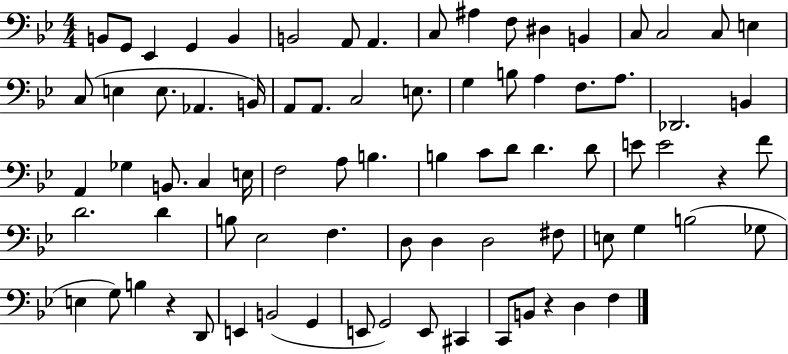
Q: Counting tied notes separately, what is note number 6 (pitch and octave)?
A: B2